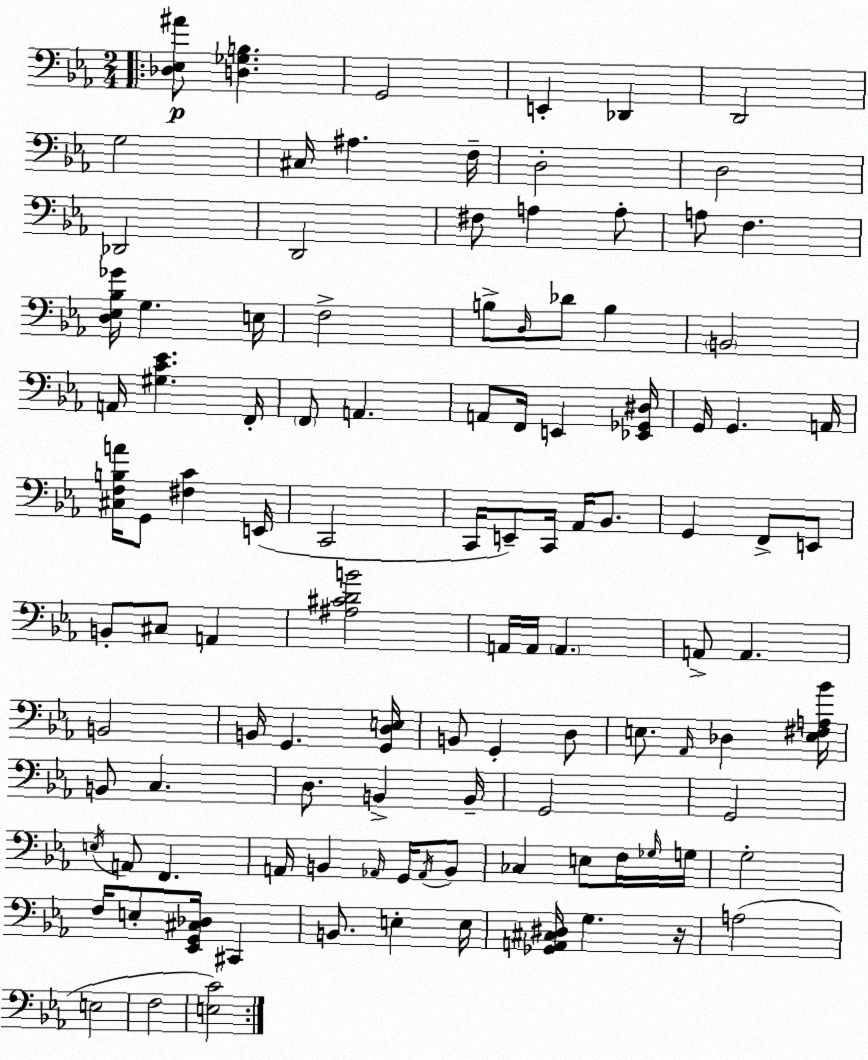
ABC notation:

X:1
T:
M:2/4
L:1/8
K:Eb clef=bass
|: !p![_D,E,^A] [=D,_G,=B,]3 | G,,4 | .=E,,2 _D,,2 | D,,4 |
G,4 | ^C,/2 ^A,3 !tenuto!F,/2 | .D,4 | D,4 |
_D,,4 | D,,4 | ^F, =A,2 .=A, | =A, F,3 |
[D,E,B,_G]/2 =G,3 =E,/2 | !accent!F,4 | !accent!=B, {D,/2} _D =B,2 | =B,,4 |
=A,,/2 [^G,CE]3 .F,,/2 | F,, =A,,3 | =A,, F,,/2 =E,,2 [_E,,_G,,^D,]/2 | G,,/2 G,,3 =A,,/2 |
[^C,F,=B,=A]/2 G,, [^F,=C]2 (=E,,/2 | C,,4 | C,,/2 !tenuto!=E,,) C,,/2 A,,/2 B,,3/2 | G,,2 !accent!F,, =E,, |
.=B,, ^C, =A,,2 | [^A,^CD=B]4 | =A,,/2 =A,,/2 =A,,3 | !accent!=A,, =A,,3 |
=B,,4 | =B,,/2 G,,3 [G,,D,=E,]/2 | =B,, .G,,2 D, | =E,3/2 {A,,/2} _D,2 [=E,^F,=A,B]/2 |
=B,, C,3 | D,3/2 !accent!=B,,2 !tenuto!=B,,/2 | G,,4 | G,,4 |
{/=E,/2} =A,, F,,3 | =A,,/2 =B,,2 {_A,,/2} G,,/2 {/_A,,/2} =B,, | _C,2 =E, F,/2 {_G,/2} =G,/2 | .G,4 |
F,/2 .=E, [_E,,G,,^C,_D,]/2 ^C,,2 | =B,,3/2 .=E,2 =E,/2 | [_G,,=A,,^C,^D,]/2 =G,3 z/2 | (=A,4 |
=E,4 | F,4 | [=E,C]4) :|